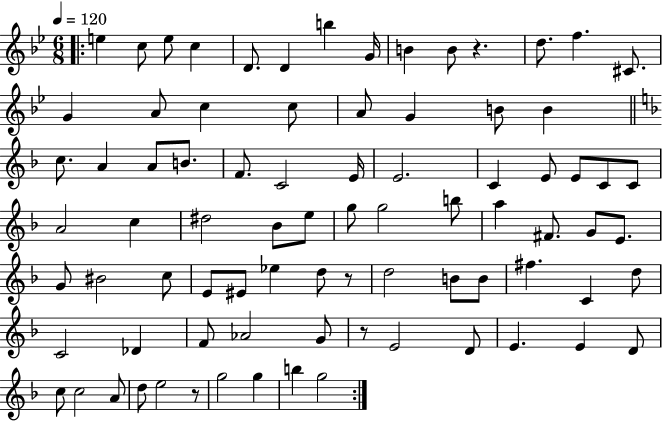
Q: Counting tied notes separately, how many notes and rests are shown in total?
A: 82